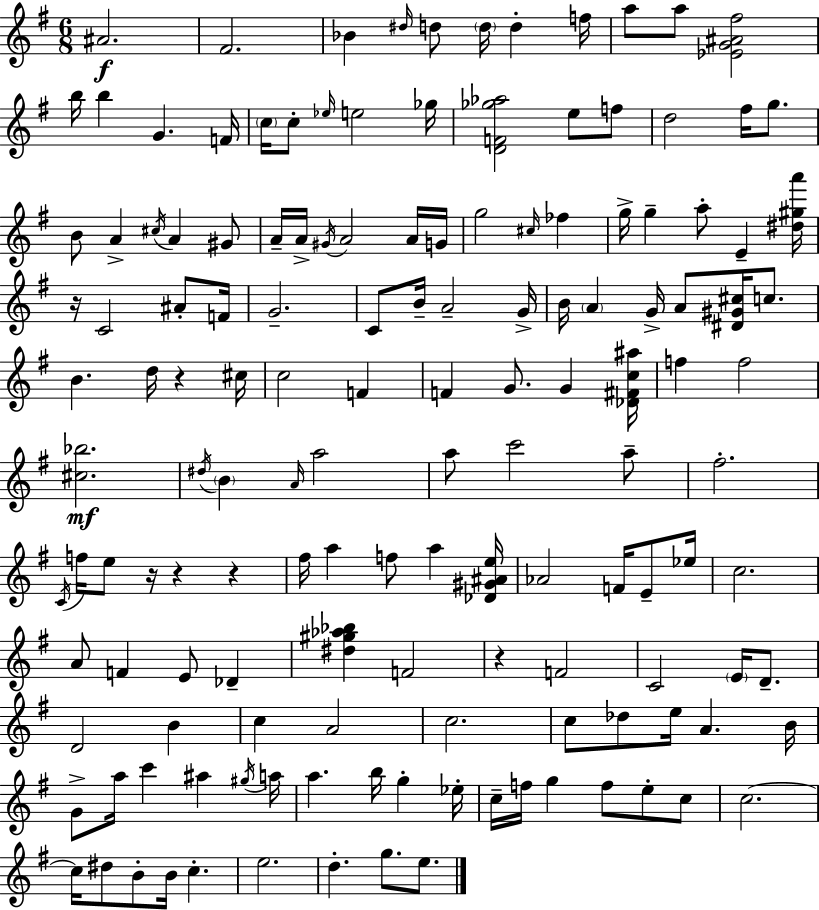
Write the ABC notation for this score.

X:1
T:
M:6/8
L:1/8
K:G
!f!^A6 | F6 | _B2 {^d/2} =d =d/2 .=d2 =f/2 | a a [_EG^Af]4 |
b/2 b2 G3 =F/2 | c/2 .c {_e/2} =e4 _g/2 | [D=F_g_a]4 e =f | d4 f/2 g3/2 |
B !accent!A2 {/^c/2} A2 ^G | !tenuto!A/2 !accent!A/2 {/^G/2} A4 A/2 =G/2 | g4 {^c/2} _f2 | !accent!g/2 !tenuto!g2 .a !tenuto!E2 [^d^ga']/2 |
z/2 C4 .^A =F/2 | !tenuto!G6 | C !tenuto!B/2 !tenuto!A4 !accent!G/2 | B/2 A2 !accent!G/2 A [^D^G^c]/2 =c3/2 |
B3 d/2 z2 ^c/2 | c4 =F2 | =F2 G3/2 G2 [_D^Fc^a]/2 | =f2 =f4 |
!mf![^c_b]6 | {/^d/2} B2 {A/2} a4 | a c'4 !tenuto!a | .f6 |
{/C/2} =f/2 e z/2 z2 z2 | f/2 a2 =f a2 [_D^G^Ae]/2 | _A4 =F/2 !tenuto!E _e/2 | c6 |
A =F2 E !tenuto!_D2 | [^d^g_a_b]2 =F4 | z2 =F4 | C4 E/2 !tenuto!D3/2 |
D4 B2 | c2 A4 | c6 | c _d e/2 A3 B/2 |
!accent!G a/2 c'2 ^a2 {/^g/2} =a/2 | a3 b/2 .g2 ._e/2 | !tenuto!c/2 =f/2 g2 =f .e c | c6- |
c/2 ^d .B B/2 .c3 | e6 | .d3 g3/2 e3/2 |]